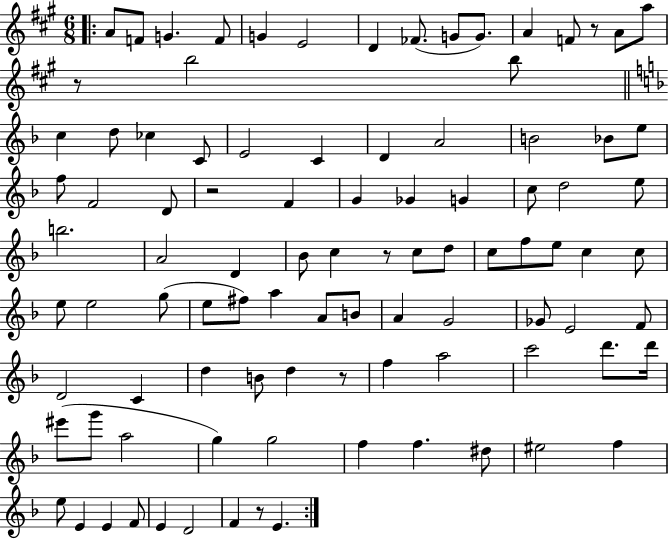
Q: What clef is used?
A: treble